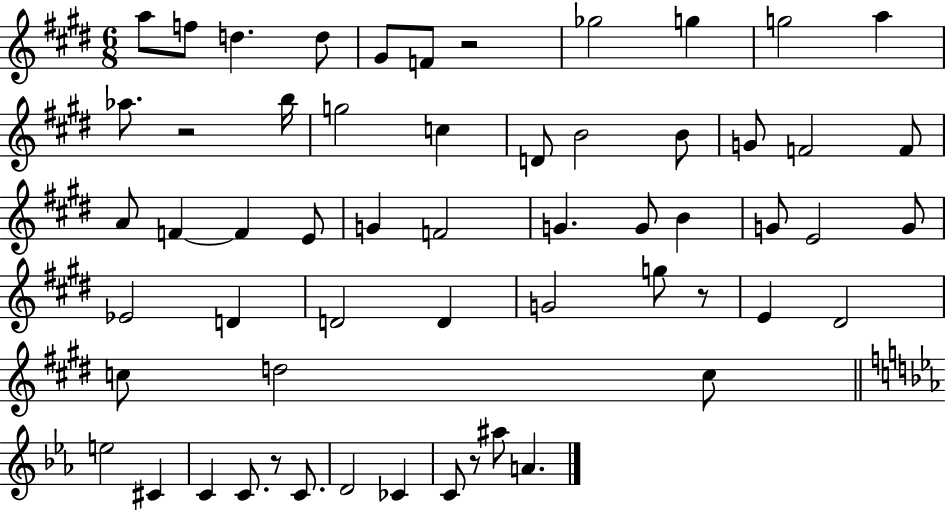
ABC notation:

X:1
T:
M:6/8
L:1/8
K:E
a =f =d3 =d | G =F z4 | _g4 =g2 | =g4 a2 |
_a3/2 z4 b/2 | =g4 =c2 | =D B4 B | =G =F4 =F |
A =F2- =F2 E | =G2 =F4 | =G3 =G B2 | =G E4 =G |
_E4 =D2 | =D4 =D2 | =G4 =g z | E2 D4 |
=c =d4 =c ||
K:Eb
=e4 ^C2 | C2 C3/2 z C3/2 | D4 _C2 | C z ^a =A3 |]